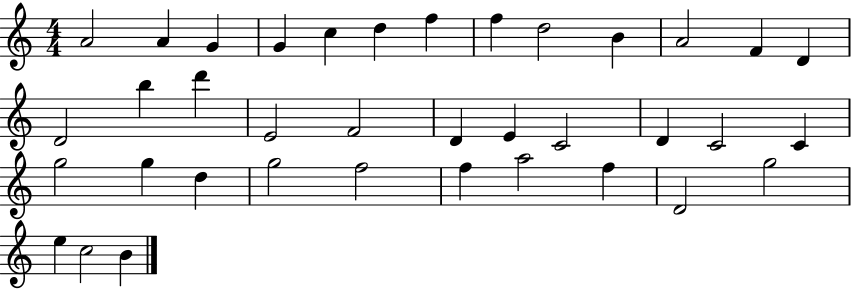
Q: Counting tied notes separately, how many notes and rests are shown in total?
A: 37